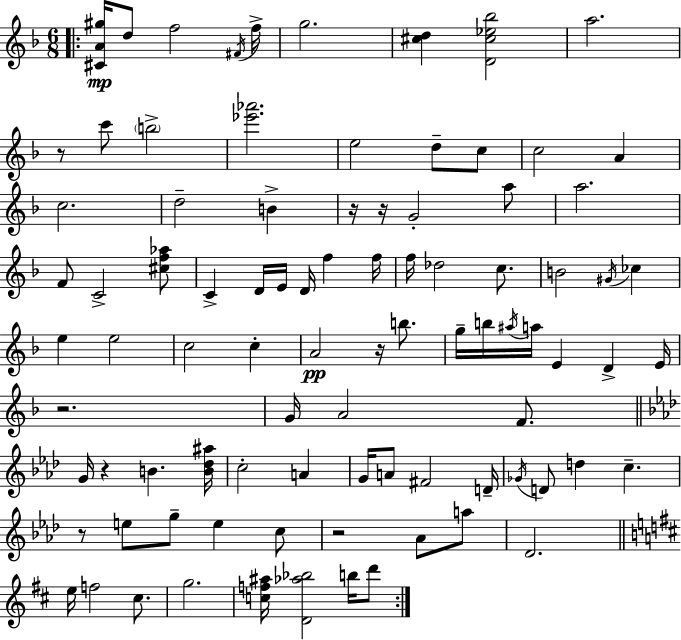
X:1
T:
M:6/8
L:1/8
K:F
|: !mp![^CA^g]/2 d f4 {/^F/2} !accent!=f/2 | g6 | [^cd]2 [D^c_eb]4 | a6 |
z c' !accent!=b4 | [_e'_a']6 | e4 !tenuto!d c | c4 A2 |
c6 | !tenuto!d4 !accent!=B2 | z/2 z/2 .G4 a | a6 |
F !accent!C4 [^cf_a] | !accent!C2 D/2 E/2 D/2 f2 f/2 | f/2 _d4 c3/2 | =B4 {/^G/2} _c2 |
e2 e4 | c4 .c2 | !pp!A4 z/2 =b3/2 | !tenuto!g/2 =b/2 {/^a/2} =a/2 E2 !accent!D2 E/2 |
z6 | G/2 A4 F3/2 ||
K:Ab
G/2 z2 =B3 [=Bd^a]/2 | .c4 =A2 | G/2 =A ^F4 !tenuto!=D/2 | {/_G/2} =D =d2 !tenuto!c3 |
z =e !tenuto!g =e2 c | z4 A =a | D6 ||
K:D
e/2 =f4 c3/2 | g6 | [=c=f^a]/2 [D_a_b]4 =b/2 d' :|